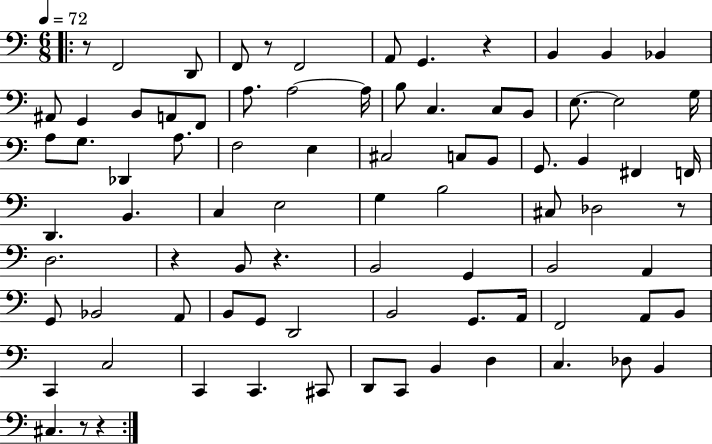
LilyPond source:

{
  \clef bass
  \numericTimeSignature
  \time 6/8
  \key c \major
  \tempo 4 = 72
  \repeat volta 2 { \bar ".|:" r8 f,2 d,8 | f,8 r8 f,2 | a,8 g,4. r4 | b,4 b,4 bes,4 | \break ais,8 g,4 b,8 a,8 f,8 | a8. a2~ a16 | b8 c4. c8 b,8 | e8.~ e2 g16 | \break a8 g8. des,4 a8. | f2 e4 | cis2 c8 b,8 | g,8. b,4 fis,4 f,16 | \break d,4. b,4. | c4 e2 | g4 b2 | cis8 des2 r8 | \break d2. | r4 b,8 r4. | b,2 g,4 | b,2 a,4 | \break g,8 bes,2 a,8 | b,8 g,8 d,2 | b,2 g,8. a,16 | f,2 a,8 b,8 | \break c,4 c2 | c,4 c,4. cis,8 | d,8 c,8 b,4 d4 | c4. des8 b,4 | \break cis4. r8 r4 | }
}